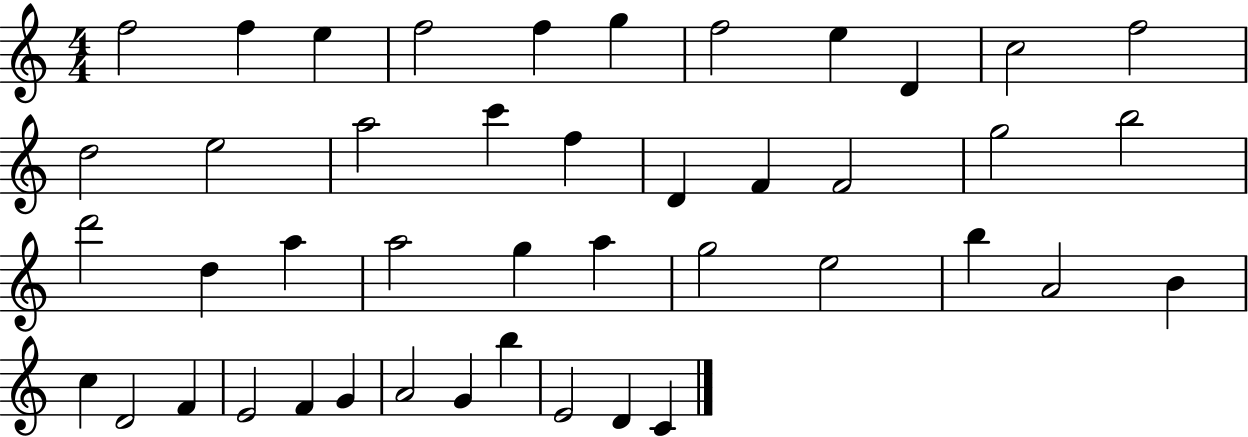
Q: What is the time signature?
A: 4/4